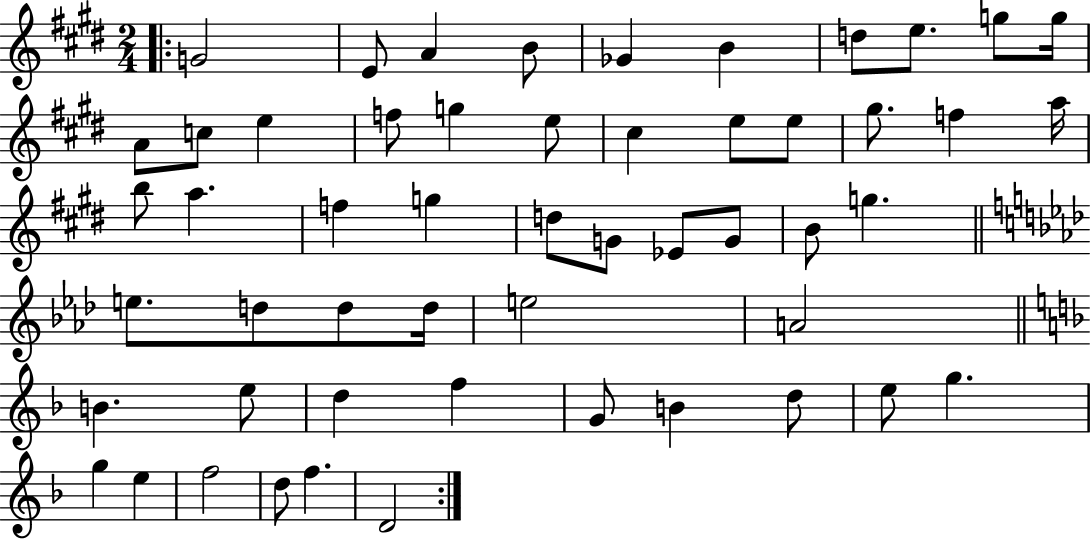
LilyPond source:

{
  \clef treble
  \numericTimeSignature
  \time 2/4
  \key e \major
  \repeat volta 2 { \bar ".|:" g'2 | e'8 a'4 b'8 | ges'4 b'4 | d''8 e''8. g''8 g''16 | \break a'8 c''8 e''4 | f''8 g''4 e''8 | cis''4 e''8 e''8 | gis''8. f''4 a''16 | \break b''8 a''4. | f''4 g''4 | d''8 g'8 ees'8 g'8 | b'8 g''4. | \break \bar "||" \break \key aes \major e''8. d''8 d''8 d''16 | e''2 | a'2 | \bar "||" \break \key f \major b'4. e''8 | d''4 f''4 | g'8 b'4 d''8 | e''8 g''4. | \break g''4 e''4 | f''2 | d''8 f''4. | d'2 | \break }
}